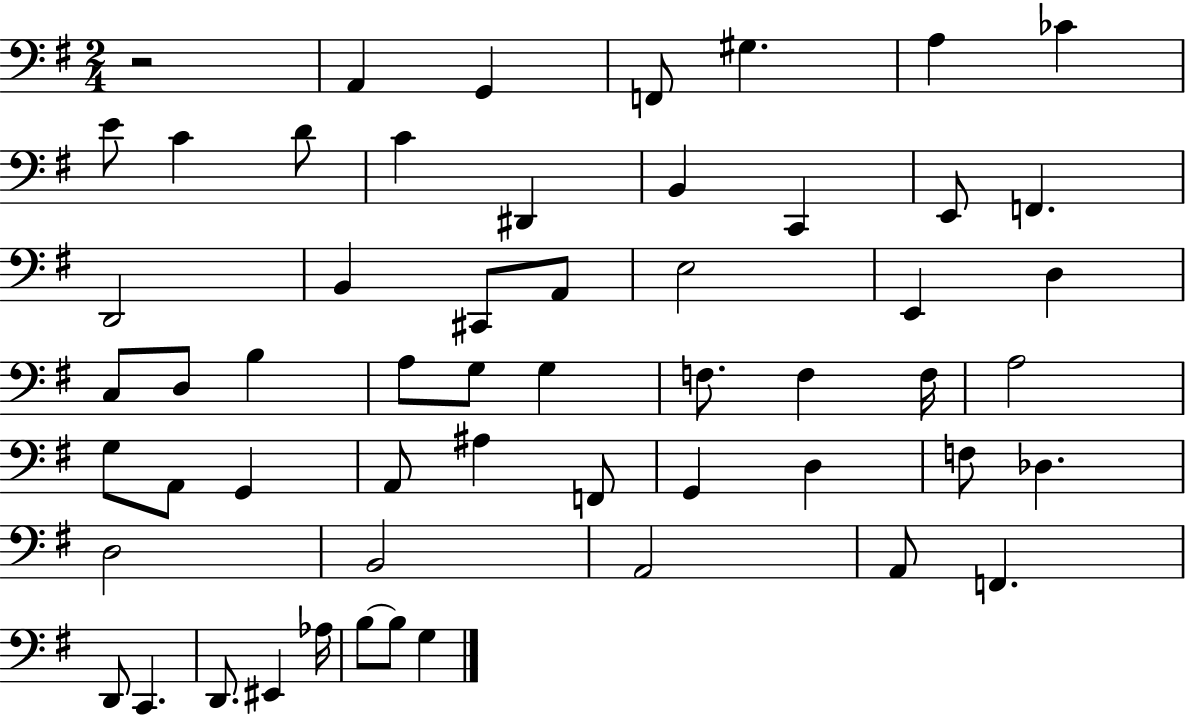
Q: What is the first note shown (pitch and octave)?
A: A2